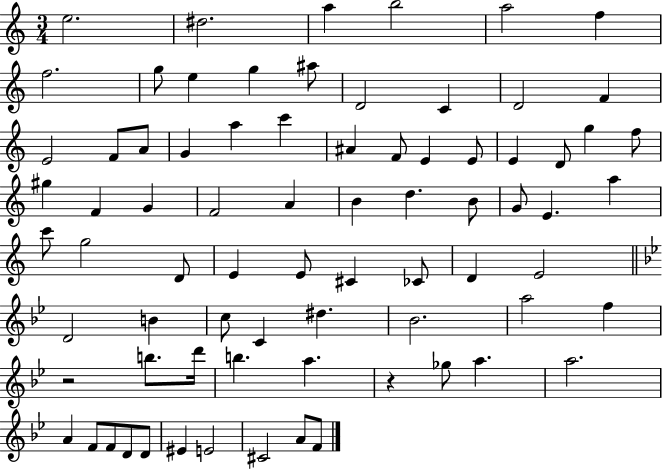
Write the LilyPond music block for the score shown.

{
  \clef treble
  \numericTimeSignature
  \time 3/4
  \key c \major
  e''2. | dis''2. | a''4 b''2 | a''2 f''4 | \break f''2. | g''8 e''4 g''4 ais''8 | d'2 c'4 | d'2 f'4 | \break e'2 f'8 a'8 | g'4 a''4 c'''4 | ais'4 f'8 e'4 e'8 | e'4 d'8 g''4 f''8 | \break gis''4 f'4 g'4 | f'2 a'4 | b'4 d''4. b'8 | g'8 e'4. a''4 | \break c'''8 g''2 d'8 | e'4 e'8 cis'4 ces'8 | d'4 e'2 | \bar "||" \break \key g \minor d'2 b'4 | c''8 c'4 dis''4. | bes'2. | a''2 f''4 | \break r2 b''8. d'''16 | b''4. a''4. | r4 ges''8 a''4. | a''2. | \break a'4 f'8 f'8 d'8 d'8 | eis'4 e'2 | cis'2 a'8 f'8 | \bar "|."
}